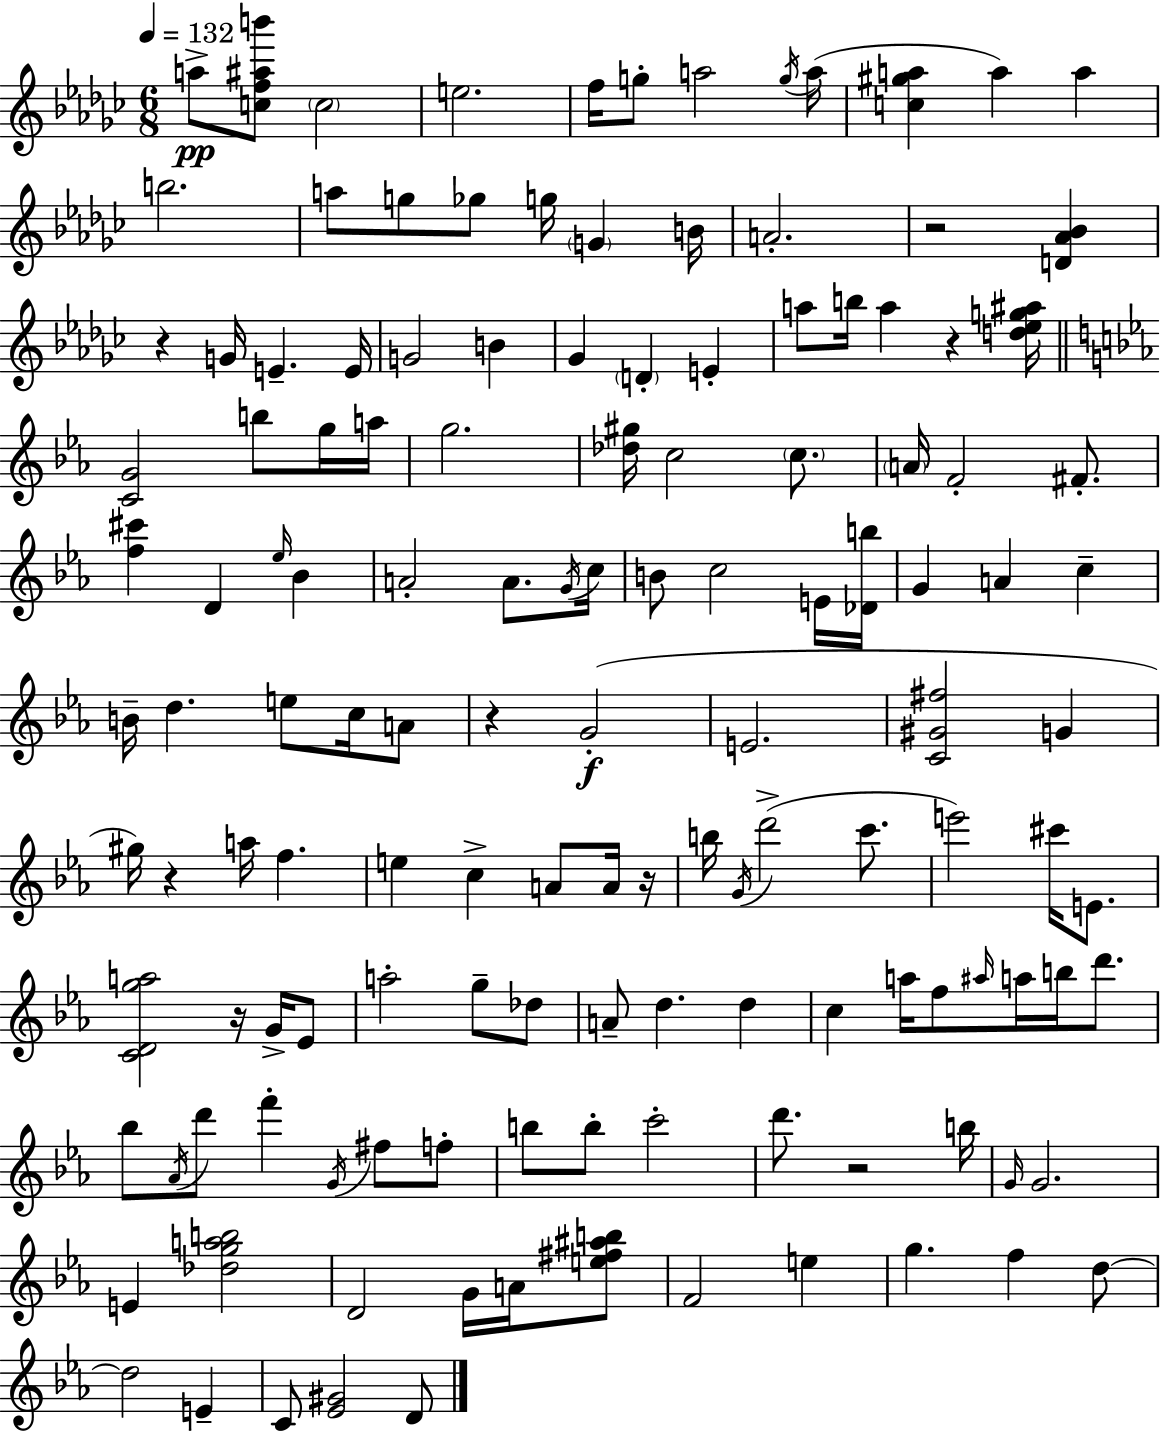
X:1
T:
M:6/8
L:1/8
Q:1/4=132
K:Ebm
!pp!!accent!=a [=cf^a=b'] =c4 | =e6 | f/2 .=g =a4 {/=g/2} (=a/2 | [=c^g=a]2 =a2) =a2 |
=b6 | =a =g _g =g/2 =G2 =B/2 | .=A6 | z4 [=DAB]2 |
z2 =G/2 !tenuto!=E3 =E/2 | =G4 =B2 | G2 .=D2 .=E2 | =a =b/2 =a2 z2 [=de=g^a]/2 ||
K:Cm
[CG]4 =b g/2 =a/2 | g6 | [_d^g]/2 c4 c3/2 | =A/2 .F4 .^F3/2 |
[f^c']2 D2 {e/2} B2 | .=A4 =A3/2 {/G/2} c/2 | =B c4 =E/2 [_D=b]/2 | G2 =A2 !tenuto!c2 |
!tenuto!=B/2 d3 =e c/2 =A | z2 (!f!.G4 | =E6 | [C^G^f]4 =G2 |
^g/2) z2 =a/2 f3 | =e2 !accent!c2 =A =A/2 z/2 | =b/2 {/G/2} (!accent!d'4 c'3/2 | =e'4) ^c'/2 =E3/2 |
[CDg=a]4 z/2 !accent!G/2 E | .=a4 !tenuto!g _d | !tenuto!=A d3 d2 | c2 =a/2 f {^a/2} =a/2 =b/2 d'3/2 |
b {/A/2} d' .f'2 {/G/2} ^f .=f | =b .=b .c'4 | d'3/2 z4 =b/2 | {G/2} G6 |
=E2 [_dg=a=b]4 | D4 G/2 =A/2 [=e^f^a=b] | F4 =e2 | g3 f2 d- |
d4 !tenuto!=E2 | C [E^G]4 D |]